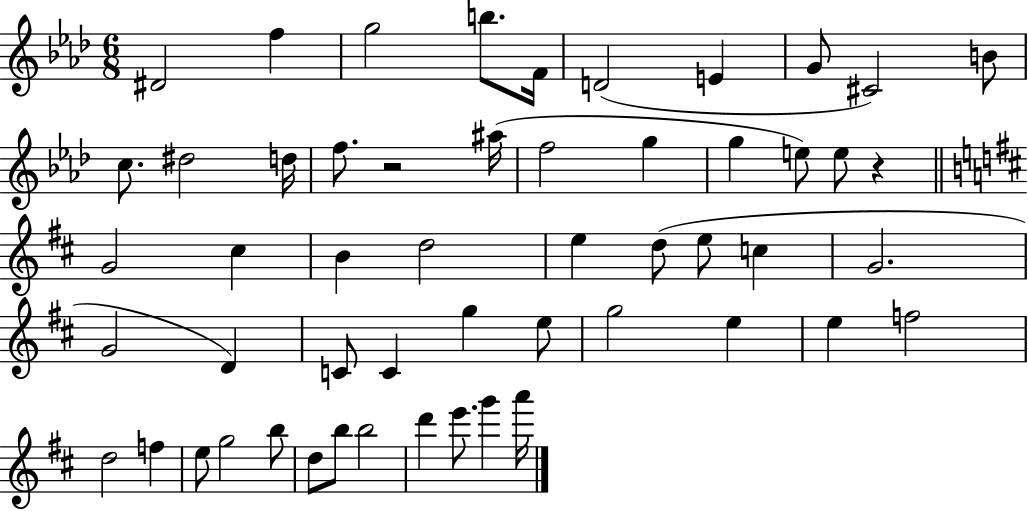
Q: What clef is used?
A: treble